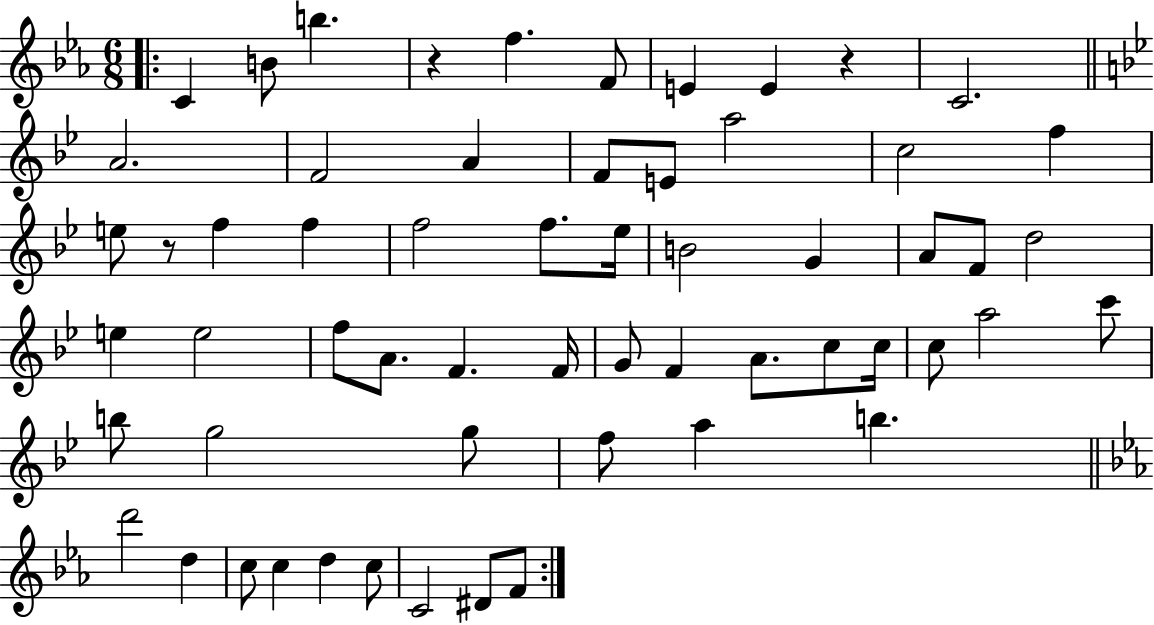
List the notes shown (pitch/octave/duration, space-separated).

C4/q B4/e B5/q. R/q F5/q. F4/e E4/q E4/q R/q C4/h. A4/h. F4/h A4/q F4/e E4/e A5/h C5/h F5/q E5/e R/e F5/q F5/q F5/h F5/e. Eb5/s B4/h G4/q A4/e F4/e D5/h E5/q E5/h F5/e A4/e. F4/q. F4/s G4/e F4/q A4/e. C5/e C5/s C5/e A5/h C6/e B5/e G5/h G5/e F5/e A5/q B5/q. D6/h D5/q C5/e C5/q D5/q C5/e C4/h D#4/e F4/e